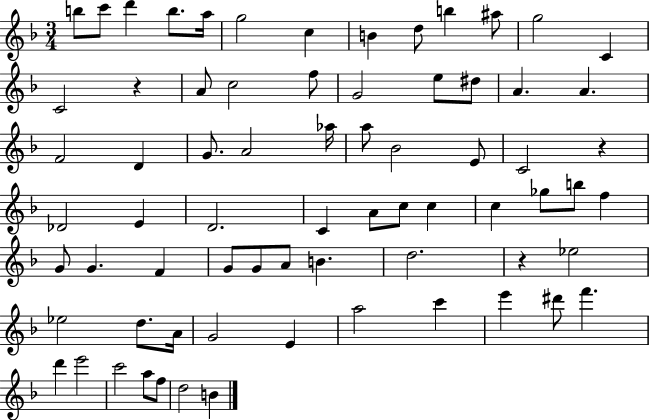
{
  \clef treble
  \numericTimeSignature
  \time 3/4
  \key f \major
  b''8 c'''8 d'''4 b''8. a''16 | g''2 c''4 | b'4 d''8 b''4 ais''8 | g''2 c'4 | \break c'2 r4 | a'8 c''2 f''8 | g'2 e''8 dis''8 | a'4. a'4. | \break f'2 d'4 | g'8. a'2 aes''16 | a''8 bes'2 e'8 | c'2 r4 | \break des'2 e'4 | d'2. | c'4 a'8 c''8 c''4 | c''4 ges''8 b''8 f''4 | \break g'8 g'4. f'4 | g'8 g'8 a'8 b'4. | d''2. | r4 ees''2 | \break ees''2 d''8. a'16 | g'2 e'4 | a''2 c'''4 | e'''4 dis'''8 f'''4. | \break d'''4 e'''2 | c'''2 a''8 f''8 | d''2 b'4 | \bar "|."
}